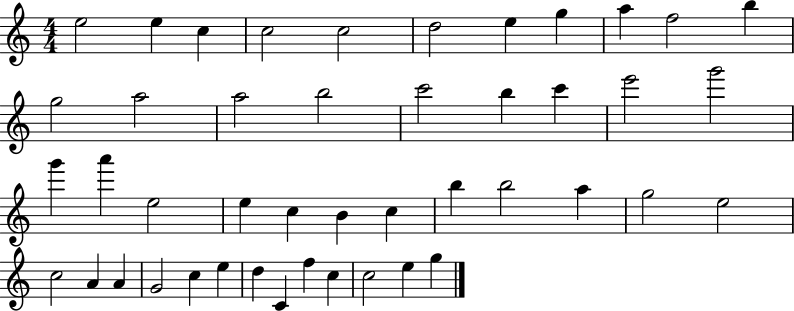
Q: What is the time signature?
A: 4/4